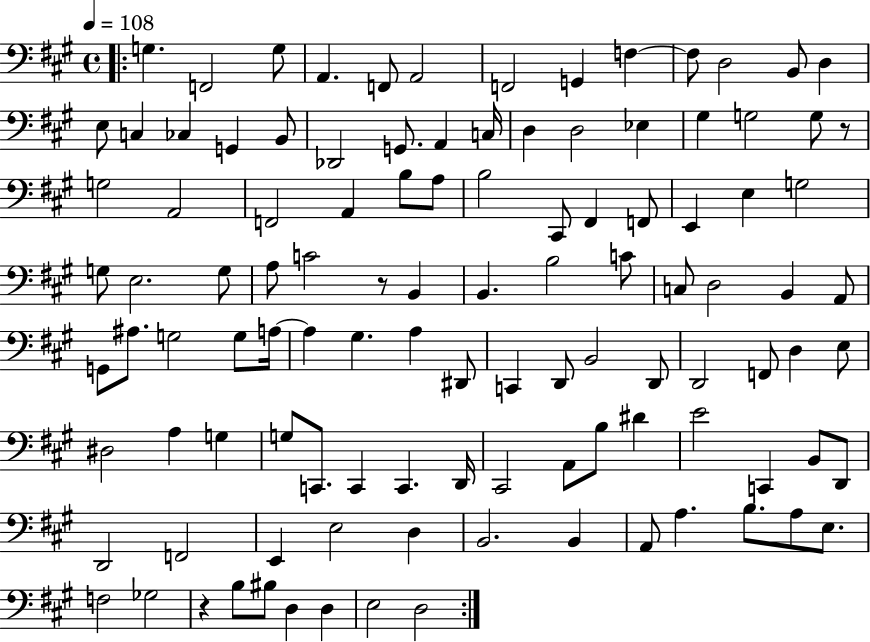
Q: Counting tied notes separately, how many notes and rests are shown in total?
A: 110